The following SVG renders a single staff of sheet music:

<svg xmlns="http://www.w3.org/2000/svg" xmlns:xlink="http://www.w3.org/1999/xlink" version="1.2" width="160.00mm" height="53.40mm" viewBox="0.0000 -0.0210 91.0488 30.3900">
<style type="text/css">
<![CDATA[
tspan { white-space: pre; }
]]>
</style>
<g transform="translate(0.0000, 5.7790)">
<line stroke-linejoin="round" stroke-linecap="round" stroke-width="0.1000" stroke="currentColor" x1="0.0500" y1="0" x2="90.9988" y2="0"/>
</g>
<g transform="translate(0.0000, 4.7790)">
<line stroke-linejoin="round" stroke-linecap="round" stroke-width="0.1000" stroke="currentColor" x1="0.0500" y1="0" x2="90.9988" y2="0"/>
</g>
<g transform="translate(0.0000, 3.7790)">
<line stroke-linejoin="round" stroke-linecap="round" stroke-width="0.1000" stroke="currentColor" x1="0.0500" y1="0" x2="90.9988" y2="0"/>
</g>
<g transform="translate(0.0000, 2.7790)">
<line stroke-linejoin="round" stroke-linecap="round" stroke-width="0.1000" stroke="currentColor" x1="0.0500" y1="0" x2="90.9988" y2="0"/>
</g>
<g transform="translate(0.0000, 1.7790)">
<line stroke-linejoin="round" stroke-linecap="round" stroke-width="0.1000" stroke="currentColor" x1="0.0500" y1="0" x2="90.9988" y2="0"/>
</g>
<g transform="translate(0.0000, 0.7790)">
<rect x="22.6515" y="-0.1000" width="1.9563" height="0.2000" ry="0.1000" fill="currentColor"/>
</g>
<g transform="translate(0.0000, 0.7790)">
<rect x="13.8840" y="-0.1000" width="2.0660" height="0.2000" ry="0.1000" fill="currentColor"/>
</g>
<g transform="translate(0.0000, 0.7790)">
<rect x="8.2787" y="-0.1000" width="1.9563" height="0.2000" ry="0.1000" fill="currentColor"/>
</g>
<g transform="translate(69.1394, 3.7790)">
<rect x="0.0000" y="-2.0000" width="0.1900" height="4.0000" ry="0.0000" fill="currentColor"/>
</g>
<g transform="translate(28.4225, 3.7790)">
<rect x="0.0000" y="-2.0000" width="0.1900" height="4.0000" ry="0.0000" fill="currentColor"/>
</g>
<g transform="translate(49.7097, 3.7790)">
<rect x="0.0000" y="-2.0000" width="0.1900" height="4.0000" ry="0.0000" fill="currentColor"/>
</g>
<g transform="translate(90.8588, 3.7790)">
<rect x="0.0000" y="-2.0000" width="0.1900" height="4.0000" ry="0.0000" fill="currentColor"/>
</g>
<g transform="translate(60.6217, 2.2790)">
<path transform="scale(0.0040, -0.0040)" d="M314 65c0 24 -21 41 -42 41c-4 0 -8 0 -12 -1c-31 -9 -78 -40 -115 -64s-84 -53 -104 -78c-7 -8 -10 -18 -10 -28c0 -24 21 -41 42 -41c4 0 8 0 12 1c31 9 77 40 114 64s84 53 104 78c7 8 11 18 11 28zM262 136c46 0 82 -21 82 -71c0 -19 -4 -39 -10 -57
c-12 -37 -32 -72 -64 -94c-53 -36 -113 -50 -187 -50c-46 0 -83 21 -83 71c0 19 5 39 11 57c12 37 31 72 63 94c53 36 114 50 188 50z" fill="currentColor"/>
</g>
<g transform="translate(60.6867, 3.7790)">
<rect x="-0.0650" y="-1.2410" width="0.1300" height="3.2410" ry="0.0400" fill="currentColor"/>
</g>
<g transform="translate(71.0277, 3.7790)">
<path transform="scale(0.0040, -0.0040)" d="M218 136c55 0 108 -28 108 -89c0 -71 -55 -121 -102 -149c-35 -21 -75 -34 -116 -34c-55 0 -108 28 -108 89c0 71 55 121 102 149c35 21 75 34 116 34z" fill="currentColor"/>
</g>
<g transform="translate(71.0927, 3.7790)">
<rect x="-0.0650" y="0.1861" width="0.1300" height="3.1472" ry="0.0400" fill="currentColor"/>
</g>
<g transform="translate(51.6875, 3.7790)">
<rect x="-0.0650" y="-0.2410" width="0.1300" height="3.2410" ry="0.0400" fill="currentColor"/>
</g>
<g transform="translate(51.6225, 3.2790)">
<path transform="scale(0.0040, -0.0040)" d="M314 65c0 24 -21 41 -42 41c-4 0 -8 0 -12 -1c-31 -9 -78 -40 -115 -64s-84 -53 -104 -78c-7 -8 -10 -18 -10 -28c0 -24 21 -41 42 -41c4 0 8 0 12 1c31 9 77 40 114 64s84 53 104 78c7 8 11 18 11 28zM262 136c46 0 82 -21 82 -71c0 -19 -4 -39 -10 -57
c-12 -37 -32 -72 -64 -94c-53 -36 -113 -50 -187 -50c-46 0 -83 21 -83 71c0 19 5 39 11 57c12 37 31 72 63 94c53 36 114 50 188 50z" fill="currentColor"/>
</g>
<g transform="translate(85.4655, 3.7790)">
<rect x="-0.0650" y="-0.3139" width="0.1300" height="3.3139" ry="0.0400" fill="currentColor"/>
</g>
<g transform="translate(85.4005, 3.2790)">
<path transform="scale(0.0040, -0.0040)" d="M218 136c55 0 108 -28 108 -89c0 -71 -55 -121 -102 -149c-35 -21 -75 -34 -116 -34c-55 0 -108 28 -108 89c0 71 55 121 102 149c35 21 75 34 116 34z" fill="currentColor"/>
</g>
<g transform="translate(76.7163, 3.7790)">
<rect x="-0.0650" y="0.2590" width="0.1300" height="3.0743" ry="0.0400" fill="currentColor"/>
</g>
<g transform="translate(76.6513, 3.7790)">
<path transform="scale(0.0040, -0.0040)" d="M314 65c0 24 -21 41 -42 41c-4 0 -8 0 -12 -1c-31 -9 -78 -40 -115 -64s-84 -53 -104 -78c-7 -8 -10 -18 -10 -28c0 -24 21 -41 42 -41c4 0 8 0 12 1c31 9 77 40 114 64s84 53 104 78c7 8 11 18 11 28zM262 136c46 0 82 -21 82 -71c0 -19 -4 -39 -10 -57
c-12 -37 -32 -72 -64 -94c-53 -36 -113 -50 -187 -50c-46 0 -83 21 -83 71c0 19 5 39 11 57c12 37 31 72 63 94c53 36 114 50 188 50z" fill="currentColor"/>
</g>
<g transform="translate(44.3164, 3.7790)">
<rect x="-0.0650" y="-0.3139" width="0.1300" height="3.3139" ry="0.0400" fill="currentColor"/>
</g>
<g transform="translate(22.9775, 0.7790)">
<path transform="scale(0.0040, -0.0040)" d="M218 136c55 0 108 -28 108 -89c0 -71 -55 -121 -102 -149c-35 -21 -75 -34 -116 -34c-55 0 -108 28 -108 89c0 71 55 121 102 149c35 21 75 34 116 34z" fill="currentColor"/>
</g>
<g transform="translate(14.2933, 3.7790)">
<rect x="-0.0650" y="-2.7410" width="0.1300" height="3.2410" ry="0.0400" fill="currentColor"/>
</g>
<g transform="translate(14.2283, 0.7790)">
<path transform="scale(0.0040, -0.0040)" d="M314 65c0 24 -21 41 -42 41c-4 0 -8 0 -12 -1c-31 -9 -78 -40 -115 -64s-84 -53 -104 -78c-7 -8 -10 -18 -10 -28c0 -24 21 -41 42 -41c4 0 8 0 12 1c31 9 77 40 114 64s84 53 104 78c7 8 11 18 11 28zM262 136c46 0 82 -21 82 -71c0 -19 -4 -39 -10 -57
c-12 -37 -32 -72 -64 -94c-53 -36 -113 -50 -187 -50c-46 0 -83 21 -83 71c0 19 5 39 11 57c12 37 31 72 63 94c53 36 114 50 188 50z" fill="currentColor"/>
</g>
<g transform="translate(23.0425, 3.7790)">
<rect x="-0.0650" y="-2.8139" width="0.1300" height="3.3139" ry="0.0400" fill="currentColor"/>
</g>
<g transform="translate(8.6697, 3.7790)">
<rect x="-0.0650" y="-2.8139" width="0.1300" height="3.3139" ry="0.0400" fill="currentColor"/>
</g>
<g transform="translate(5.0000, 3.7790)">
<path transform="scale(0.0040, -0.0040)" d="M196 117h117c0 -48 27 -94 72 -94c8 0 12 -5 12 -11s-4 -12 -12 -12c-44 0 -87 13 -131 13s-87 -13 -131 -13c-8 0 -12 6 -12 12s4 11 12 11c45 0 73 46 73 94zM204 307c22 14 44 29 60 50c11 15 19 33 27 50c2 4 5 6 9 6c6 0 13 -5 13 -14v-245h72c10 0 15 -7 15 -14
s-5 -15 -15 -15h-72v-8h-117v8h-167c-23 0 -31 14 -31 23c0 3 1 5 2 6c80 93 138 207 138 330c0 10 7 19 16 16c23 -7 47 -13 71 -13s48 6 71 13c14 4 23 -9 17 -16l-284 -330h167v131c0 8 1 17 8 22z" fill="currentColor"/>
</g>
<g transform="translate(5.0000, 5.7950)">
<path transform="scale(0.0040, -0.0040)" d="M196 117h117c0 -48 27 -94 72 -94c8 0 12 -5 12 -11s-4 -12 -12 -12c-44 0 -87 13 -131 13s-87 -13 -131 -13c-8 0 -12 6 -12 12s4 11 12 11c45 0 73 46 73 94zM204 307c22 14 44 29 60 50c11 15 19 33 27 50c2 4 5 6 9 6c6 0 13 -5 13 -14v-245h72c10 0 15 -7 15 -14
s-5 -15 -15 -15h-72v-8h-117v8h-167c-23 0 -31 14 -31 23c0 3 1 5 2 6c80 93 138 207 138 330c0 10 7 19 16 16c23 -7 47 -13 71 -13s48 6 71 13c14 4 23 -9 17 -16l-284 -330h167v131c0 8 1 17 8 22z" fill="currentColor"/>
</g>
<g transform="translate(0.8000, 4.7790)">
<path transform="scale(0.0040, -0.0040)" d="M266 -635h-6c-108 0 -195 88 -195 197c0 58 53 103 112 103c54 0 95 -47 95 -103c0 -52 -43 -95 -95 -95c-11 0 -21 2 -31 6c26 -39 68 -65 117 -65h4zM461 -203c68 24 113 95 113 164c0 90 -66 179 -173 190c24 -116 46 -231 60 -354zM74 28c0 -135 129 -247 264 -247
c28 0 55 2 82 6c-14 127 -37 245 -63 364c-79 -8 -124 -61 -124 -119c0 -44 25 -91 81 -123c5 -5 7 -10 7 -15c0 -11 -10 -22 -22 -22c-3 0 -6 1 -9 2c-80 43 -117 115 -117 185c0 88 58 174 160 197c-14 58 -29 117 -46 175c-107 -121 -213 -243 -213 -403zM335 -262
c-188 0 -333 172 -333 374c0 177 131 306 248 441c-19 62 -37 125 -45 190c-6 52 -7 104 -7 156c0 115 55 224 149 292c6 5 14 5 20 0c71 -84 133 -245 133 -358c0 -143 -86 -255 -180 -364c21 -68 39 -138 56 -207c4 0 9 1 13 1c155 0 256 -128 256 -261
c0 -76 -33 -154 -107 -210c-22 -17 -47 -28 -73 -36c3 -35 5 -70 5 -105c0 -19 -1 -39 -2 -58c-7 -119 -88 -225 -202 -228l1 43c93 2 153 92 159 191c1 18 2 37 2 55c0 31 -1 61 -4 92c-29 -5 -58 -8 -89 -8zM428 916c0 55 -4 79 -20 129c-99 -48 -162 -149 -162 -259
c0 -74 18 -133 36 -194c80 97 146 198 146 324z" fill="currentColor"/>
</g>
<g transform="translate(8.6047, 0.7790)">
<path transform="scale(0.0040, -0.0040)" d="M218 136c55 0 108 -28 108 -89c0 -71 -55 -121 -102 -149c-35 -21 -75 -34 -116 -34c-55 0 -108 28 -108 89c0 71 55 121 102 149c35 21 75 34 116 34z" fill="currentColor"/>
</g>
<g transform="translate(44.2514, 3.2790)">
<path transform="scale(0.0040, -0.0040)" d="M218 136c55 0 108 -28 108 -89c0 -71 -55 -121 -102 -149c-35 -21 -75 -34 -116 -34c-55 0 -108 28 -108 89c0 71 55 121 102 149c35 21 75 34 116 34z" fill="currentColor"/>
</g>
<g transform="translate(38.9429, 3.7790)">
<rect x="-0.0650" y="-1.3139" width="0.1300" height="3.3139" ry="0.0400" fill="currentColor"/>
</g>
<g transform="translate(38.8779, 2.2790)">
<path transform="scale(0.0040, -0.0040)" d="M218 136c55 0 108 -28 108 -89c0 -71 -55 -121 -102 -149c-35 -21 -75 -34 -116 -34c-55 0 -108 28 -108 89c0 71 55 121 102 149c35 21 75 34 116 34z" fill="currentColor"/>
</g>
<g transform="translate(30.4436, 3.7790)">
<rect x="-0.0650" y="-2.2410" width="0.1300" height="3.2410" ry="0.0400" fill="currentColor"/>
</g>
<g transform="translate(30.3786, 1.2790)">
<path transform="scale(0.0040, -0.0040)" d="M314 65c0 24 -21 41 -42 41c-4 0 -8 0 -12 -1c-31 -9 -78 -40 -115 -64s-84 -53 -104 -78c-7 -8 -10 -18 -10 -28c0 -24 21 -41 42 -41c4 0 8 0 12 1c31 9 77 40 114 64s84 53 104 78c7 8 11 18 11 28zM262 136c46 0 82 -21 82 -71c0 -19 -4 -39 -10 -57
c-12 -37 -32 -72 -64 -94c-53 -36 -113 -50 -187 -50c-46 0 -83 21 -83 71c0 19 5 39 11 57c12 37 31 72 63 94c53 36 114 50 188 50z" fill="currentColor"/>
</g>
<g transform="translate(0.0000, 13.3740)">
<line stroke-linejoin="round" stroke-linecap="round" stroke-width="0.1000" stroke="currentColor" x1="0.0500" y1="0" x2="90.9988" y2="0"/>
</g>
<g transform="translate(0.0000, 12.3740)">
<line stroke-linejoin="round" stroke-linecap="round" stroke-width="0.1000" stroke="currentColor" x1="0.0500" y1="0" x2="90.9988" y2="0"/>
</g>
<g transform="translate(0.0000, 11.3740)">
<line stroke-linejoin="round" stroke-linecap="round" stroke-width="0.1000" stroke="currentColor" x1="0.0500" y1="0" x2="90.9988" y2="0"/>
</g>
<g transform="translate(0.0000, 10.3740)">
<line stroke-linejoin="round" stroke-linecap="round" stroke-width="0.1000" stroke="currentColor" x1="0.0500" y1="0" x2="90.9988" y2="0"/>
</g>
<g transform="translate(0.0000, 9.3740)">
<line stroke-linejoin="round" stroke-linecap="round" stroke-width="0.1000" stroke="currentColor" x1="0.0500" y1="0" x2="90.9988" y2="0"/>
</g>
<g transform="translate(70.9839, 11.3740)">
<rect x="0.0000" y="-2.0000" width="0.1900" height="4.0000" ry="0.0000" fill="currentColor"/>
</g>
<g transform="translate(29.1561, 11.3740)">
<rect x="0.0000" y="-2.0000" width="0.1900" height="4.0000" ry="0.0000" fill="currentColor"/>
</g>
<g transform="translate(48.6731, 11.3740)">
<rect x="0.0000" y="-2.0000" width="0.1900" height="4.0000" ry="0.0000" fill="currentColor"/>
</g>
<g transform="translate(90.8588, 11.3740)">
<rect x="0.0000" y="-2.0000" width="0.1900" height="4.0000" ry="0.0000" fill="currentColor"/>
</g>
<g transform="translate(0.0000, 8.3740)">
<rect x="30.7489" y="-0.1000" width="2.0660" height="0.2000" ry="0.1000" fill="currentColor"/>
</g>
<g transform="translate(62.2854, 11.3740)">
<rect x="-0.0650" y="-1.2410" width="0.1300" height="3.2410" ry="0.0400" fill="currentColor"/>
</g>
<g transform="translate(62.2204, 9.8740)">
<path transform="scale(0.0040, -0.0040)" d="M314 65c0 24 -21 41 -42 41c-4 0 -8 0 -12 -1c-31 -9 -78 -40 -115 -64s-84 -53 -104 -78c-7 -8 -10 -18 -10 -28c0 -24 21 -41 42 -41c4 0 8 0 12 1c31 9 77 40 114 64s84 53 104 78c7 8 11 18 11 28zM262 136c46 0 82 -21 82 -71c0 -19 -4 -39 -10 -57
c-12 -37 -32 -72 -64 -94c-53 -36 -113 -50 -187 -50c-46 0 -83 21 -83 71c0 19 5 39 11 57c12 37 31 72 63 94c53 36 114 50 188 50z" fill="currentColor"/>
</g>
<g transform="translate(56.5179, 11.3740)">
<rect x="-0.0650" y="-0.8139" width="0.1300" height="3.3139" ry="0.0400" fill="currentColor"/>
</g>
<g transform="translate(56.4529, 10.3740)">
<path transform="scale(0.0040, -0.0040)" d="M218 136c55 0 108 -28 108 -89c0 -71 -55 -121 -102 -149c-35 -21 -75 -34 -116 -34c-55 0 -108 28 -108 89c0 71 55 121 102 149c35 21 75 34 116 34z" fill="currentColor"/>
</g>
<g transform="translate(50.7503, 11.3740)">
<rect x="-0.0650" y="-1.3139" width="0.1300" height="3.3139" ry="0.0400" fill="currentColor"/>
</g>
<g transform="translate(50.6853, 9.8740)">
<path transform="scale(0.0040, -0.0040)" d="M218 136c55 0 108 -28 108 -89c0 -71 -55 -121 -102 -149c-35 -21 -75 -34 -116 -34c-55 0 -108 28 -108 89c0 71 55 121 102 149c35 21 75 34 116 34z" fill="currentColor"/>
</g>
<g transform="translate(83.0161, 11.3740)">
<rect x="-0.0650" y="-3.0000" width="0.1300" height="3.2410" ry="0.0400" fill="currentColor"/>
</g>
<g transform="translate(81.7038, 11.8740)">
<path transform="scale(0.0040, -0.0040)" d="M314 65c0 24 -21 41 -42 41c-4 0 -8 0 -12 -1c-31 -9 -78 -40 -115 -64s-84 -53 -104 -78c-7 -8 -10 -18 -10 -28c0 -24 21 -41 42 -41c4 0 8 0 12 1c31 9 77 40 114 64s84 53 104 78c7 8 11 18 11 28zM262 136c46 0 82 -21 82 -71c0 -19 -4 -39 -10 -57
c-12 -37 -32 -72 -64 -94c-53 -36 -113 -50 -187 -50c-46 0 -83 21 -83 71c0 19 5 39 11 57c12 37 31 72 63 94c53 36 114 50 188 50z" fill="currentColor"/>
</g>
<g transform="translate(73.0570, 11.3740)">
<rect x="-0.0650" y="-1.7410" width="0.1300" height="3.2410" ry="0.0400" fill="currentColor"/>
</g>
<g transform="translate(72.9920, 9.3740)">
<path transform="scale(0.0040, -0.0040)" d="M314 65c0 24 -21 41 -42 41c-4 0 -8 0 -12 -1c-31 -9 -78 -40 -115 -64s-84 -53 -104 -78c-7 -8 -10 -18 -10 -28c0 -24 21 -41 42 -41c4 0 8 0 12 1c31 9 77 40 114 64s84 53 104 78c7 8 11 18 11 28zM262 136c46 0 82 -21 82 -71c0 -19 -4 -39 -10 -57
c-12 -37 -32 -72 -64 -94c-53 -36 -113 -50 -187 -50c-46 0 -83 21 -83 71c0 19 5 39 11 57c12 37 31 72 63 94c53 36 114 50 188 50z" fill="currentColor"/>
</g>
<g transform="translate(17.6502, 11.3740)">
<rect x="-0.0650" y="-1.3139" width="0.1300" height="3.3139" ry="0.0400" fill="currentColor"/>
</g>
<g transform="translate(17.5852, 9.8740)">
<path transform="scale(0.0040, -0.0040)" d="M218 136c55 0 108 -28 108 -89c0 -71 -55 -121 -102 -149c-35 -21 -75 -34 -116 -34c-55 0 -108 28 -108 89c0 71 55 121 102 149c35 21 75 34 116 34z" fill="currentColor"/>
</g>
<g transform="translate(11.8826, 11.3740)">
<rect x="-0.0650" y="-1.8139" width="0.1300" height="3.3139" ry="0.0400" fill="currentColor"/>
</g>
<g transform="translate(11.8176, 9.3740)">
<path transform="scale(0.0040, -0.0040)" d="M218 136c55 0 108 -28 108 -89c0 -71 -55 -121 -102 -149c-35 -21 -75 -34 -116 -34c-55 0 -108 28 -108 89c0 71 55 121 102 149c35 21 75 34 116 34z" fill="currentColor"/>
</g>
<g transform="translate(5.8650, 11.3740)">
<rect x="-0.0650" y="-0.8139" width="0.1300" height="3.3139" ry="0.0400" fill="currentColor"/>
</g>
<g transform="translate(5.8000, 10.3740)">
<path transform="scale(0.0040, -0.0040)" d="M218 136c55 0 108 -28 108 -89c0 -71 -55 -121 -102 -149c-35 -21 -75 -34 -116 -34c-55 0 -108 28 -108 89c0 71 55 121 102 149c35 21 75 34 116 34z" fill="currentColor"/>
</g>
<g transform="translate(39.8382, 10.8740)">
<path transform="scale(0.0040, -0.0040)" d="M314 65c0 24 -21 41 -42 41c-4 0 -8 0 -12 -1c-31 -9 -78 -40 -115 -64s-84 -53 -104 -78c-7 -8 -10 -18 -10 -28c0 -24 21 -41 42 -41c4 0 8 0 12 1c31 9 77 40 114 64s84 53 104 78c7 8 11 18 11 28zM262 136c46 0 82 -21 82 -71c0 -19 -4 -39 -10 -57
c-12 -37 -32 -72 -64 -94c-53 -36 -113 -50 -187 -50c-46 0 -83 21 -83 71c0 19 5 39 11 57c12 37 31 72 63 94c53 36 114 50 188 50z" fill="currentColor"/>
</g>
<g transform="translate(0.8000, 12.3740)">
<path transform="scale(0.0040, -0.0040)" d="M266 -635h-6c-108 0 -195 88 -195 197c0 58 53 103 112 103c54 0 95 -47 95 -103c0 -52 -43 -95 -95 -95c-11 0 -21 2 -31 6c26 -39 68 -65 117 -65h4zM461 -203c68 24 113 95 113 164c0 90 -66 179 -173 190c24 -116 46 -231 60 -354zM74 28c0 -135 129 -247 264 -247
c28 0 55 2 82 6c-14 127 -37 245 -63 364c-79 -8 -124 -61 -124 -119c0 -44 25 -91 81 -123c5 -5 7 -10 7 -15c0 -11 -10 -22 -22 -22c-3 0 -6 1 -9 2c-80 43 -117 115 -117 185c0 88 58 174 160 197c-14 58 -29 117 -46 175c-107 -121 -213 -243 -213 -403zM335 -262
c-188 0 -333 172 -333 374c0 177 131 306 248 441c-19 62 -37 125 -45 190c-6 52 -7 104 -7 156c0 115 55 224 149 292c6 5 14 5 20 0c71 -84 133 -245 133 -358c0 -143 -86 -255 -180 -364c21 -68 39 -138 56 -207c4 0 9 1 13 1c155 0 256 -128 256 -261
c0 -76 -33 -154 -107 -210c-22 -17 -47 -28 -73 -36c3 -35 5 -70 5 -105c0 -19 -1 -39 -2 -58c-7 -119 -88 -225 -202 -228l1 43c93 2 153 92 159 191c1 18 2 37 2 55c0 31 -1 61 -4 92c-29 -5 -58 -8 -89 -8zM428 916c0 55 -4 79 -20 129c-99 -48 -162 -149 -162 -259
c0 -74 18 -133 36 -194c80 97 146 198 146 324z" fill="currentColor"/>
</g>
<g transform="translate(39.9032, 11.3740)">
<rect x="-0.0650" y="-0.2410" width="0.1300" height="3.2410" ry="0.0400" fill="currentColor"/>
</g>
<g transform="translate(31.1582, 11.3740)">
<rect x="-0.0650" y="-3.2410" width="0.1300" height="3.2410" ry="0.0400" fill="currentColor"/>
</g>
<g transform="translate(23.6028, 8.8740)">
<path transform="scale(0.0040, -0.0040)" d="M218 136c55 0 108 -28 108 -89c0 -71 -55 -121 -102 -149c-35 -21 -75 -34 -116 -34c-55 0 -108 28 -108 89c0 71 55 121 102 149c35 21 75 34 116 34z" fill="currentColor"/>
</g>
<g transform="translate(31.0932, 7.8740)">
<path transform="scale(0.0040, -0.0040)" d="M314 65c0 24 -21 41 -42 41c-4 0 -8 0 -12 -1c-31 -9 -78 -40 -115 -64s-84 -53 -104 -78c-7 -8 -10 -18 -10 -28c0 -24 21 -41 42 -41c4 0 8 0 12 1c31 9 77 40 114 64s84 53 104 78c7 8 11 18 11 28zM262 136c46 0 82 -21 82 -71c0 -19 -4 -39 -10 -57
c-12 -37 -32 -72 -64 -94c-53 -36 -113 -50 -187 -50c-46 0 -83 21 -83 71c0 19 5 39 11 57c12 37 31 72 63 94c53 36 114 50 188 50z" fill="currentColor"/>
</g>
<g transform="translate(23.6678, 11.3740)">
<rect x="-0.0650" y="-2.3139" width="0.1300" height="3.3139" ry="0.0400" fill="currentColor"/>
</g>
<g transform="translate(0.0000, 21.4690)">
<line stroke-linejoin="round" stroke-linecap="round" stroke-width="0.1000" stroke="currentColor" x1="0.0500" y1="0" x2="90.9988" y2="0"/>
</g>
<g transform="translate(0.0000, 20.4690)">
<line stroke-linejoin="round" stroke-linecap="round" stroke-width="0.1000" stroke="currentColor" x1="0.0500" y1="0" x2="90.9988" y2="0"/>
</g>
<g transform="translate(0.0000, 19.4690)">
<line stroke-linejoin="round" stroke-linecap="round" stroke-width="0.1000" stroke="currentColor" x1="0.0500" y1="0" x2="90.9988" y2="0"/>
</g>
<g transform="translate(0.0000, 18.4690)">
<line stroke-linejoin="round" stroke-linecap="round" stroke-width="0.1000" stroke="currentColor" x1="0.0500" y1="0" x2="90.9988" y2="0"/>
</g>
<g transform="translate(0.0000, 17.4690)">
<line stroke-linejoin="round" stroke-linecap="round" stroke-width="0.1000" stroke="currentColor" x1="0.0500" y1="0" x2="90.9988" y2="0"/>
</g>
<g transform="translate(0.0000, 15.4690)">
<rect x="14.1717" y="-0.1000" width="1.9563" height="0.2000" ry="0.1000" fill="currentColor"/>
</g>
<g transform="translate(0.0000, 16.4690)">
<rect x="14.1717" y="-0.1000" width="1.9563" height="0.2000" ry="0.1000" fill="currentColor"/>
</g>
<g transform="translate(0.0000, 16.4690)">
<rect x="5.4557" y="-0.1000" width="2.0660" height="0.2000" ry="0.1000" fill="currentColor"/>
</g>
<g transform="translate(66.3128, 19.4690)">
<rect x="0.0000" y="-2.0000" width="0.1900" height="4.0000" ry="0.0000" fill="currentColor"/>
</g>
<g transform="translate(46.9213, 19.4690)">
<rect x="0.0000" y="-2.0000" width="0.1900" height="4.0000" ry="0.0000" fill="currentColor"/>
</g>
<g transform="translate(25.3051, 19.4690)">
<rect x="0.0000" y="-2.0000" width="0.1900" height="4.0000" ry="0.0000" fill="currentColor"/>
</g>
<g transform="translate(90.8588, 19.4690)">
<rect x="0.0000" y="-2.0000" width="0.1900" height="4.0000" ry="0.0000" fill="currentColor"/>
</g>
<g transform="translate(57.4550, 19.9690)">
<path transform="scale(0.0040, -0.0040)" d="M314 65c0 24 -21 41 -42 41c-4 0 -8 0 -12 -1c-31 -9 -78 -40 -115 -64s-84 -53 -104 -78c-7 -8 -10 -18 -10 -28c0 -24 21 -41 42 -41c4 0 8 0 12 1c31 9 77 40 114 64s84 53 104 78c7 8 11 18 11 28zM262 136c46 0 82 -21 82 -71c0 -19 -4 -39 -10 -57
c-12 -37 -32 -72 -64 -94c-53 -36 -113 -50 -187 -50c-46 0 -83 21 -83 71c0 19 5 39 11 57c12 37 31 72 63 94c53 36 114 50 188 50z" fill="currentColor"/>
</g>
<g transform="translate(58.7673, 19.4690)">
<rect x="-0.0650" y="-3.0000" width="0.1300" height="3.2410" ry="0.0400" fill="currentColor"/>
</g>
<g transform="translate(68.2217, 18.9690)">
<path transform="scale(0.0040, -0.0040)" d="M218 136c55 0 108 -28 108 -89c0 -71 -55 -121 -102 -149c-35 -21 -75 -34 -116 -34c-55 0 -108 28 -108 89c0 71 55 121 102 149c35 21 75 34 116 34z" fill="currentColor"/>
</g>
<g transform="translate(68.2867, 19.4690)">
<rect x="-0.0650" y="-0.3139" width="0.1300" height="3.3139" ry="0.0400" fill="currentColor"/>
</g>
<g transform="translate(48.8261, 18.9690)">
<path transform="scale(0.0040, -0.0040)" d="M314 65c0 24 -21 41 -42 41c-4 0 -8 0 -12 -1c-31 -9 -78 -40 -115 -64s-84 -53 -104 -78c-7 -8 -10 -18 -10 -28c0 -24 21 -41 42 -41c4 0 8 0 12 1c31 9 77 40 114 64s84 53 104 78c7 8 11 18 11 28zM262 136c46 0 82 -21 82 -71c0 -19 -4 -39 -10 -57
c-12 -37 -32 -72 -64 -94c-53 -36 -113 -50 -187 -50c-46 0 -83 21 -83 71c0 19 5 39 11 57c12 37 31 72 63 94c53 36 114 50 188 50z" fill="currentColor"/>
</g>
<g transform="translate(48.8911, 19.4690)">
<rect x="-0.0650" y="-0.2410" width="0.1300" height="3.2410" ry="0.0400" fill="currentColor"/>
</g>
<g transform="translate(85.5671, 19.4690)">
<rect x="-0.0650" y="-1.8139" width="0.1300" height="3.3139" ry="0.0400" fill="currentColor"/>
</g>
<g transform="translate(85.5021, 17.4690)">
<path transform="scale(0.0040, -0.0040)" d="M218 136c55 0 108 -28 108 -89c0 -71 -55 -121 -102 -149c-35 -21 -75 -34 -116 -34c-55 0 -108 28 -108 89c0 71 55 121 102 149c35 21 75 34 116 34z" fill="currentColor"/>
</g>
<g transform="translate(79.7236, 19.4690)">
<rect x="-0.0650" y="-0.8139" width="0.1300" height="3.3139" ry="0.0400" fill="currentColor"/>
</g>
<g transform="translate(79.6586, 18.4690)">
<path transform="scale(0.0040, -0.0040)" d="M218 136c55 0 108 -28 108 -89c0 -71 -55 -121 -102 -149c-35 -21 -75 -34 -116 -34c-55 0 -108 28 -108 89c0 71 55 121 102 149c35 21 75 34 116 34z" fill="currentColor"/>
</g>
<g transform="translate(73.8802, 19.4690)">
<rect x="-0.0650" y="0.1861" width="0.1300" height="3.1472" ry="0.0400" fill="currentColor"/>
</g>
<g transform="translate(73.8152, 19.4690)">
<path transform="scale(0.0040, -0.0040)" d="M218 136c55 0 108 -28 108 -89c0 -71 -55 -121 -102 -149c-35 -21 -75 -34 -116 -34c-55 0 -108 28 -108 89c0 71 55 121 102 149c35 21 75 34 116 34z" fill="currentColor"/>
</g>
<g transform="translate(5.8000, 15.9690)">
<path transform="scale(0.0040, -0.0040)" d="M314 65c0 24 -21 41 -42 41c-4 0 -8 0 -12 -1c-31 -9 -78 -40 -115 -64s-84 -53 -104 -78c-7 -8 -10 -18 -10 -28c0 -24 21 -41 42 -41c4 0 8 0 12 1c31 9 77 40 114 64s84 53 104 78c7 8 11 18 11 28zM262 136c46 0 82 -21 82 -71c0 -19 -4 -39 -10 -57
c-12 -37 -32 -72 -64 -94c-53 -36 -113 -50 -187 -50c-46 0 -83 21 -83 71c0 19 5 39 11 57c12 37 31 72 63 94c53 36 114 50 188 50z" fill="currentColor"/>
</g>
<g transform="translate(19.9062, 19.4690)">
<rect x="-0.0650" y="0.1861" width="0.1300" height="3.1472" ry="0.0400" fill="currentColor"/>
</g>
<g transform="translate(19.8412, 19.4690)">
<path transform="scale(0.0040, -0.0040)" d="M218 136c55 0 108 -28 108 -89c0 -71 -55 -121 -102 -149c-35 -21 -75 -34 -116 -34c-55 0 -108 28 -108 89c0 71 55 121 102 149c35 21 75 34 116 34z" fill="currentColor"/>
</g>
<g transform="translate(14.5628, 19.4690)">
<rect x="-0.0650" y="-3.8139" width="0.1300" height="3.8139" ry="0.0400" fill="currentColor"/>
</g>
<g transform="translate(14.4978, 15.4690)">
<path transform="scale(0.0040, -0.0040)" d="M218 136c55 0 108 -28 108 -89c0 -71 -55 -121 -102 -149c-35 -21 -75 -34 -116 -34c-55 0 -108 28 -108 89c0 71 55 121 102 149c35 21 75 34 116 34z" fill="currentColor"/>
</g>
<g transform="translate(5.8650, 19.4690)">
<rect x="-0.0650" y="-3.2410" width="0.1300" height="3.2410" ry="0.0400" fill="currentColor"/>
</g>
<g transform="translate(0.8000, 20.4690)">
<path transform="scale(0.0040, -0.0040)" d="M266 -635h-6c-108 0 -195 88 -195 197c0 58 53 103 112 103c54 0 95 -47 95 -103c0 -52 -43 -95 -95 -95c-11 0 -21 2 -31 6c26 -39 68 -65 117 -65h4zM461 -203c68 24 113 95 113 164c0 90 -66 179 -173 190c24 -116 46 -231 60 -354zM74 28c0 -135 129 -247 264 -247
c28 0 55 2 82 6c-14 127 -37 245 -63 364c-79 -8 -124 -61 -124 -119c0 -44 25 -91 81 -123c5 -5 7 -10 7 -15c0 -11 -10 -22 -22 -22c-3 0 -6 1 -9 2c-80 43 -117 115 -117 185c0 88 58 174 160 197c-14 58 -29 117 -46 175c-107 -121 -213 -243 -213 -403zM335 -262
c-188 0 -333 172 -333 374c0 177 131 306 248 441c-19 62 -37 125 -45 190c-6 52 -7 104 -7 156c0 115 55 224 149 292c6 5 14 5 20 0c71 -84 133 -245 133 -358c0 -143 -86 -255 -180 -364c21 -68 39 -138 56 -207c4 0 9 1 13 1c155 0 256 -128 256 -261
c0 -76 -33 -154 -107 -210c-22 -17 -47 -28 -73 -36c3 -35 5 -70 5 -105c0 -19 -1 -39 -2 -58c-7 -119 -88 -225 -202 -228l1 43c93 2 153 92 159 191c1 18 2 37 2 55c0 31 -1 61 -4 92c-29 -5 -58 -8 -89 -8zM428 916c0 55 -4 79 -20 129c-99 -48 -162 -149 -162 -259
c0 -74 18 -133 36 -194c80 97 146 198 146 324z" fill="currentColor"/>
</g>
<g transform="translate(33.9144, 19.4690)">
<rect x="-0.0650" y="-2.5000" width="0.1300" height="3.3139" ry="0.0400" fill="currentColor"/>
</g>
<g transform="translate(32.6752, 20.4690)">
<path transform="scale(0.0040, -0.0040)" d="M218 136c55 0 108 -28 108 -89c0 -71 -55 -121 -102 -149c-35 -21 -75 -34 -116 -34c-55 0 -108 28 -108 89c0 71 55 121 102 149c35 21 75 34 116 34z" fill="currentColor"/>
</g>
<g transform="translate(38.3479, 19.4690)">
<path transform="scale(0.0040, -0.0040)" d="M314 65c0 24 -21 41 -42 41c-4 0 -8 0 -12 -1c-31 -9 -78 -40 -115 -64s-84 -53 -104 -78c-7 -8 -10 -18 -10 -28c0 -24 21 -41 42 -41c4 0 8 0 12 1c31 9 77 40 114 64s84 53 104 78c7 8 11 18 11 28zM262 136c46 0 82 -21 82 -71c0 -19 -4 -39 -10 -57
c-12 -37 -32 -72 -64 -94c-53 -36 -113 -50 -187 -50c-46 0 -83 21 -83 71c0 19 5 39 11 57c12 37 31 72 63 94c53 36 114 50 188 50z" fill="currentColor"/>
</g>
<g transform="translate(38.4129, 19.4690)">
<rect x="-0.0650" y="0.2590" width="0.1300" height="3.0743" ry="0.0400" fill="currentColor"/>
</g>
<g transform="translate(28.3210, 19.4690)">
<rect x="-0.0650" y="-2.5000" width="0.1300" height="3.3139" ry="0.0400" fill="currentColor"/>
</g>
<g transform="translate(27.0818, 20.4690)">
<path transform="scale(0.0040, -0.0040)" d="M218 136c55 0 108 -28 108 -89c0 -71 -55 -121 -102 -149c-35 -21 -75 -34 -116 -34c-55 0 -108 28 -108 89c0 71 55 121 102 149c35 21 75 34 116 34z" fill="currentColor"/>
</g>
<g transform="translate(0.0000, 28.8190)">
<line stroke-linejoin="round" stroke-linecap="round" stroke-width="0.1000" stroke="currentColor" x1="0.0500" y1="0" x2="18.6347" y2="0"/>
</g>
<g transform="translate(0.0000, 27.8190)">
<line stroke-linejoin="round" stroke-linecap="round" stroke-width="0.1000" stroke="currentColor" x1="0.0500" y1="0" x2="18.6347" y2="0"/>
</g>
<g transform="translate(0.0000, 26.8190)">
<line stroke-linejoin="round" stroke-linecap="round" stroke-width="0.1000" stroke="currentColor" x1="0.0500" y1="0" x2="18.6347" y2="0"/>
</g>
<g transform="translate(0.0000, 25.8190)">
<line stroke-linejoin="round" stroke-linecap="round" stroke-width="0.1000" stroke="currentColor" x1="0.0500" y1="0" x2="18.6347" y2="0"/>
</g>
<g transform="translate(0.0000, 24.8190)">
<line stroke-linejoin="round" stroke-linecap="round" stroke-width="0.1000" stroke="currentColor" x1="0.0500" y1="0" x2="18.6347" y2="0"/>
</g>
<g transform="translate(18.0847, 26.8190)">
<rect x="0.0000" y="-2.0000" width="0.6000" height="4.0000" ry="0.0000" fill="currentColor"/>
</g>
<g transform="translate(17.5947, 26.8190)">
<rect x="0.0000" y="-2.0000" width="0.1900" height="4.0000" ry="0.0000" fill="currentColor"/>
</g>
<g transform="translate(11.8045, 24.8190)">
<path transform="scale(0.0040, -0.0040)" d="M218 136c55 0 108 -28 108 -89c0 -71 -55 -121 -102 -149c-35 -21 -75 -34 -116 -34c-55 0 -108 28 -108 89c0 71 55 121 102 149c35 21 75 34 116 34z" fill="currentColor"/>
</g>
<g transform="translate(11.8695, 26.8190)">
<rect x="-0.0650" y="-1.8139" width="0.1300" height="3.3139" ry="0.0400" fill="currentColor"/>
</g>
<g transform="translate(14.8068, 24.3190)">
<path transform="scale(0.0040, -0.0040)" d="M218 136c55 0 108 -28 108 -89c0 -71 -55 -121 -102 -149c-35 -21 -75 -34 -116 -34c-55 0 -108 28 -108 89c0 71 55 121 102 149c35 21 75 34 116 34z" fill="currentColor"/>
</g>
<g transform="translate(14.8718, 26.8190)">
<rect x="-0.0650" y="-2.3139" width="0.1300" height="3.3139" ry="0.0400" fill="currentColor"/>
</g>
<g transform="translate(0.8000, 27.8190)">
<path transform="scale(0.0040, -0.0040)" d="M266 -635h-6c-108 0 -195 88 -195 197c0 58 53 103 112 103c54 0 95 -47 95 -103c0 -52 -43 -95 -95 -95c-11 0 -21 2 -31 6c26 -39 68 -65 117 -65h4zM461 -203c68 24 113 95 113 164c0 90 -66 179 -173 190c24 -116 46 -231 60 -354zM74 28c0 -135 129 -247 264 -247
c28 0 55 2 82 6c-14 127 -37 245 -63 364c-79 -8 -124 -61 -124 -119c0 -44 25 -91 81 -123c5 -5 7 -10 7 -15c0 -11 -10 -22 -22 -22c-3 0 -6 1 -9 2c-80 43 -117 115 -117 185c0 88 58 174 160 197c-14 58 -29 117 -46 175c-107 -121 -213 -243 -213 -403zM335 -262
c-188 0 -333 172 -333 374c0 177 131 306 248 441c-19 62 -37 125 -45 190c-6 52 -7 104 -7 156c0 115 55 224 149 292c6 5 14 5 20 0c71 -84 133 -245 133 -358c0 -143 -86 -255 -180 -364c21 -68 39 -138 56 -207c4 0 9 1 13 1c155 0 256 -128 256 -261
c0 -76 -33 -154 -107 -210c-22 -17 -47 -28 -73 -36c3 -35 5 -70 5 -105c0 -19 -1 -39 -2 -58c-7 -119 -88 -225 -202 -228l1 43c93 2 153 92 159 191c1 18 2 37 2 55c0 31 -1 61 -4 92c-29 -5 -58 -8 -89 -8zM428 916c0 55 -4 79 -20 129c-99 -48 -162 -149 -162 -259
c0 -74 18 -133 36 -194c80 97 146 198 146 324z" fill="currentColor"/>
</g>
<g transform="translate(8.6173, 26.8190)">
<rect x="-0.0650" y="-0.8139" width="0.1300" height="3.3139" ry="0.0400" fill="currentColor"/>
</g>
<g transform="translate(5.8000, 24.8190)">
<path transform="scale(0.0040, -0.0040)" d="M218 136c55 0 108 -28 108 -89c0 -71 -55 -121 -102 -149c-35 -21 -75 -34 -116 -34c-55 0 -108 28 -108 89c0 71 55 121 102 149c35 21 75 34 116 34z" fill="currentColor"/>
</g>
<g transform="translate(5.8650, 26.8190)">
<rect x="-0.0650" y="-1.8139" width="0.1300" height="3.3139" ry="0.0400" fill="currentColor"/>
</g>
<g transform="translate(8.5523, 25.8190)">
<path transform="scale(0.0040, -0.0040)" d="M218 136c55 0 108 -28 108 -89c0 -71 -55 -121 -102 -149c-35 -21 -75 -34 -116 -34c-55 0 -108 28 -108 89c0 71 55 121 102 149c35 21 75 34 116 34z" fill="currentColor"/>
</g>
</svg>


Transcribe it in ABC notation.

X:1
T:
M:4/4
L:1/8
K:C
a2 a4 a2 | g4 e2 c2 | c4 e4 | B2 B4 c2 |
d2 f2 e2 g2 | b4 c4 | e2 d2 e4 | f4 A4 |
b4 c'2 B2 | G2 G2 B4 | c4 A4 | c2 B2 d2 f2 |
f2 d2 f2 g2 |]